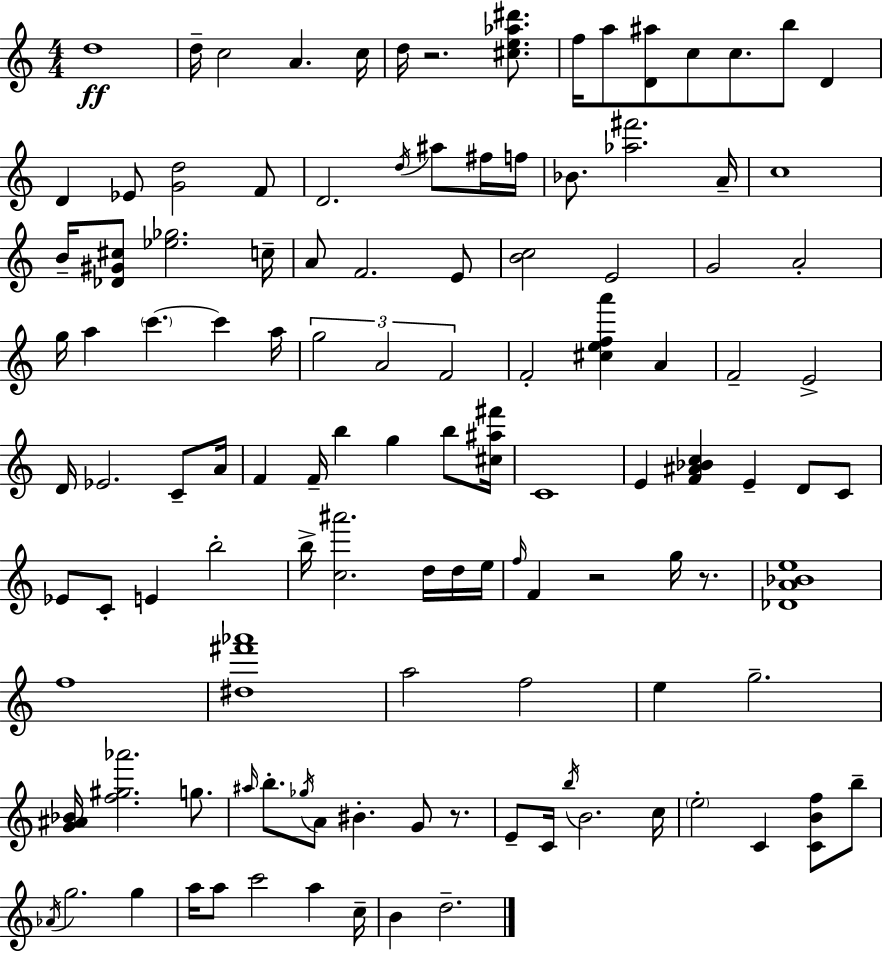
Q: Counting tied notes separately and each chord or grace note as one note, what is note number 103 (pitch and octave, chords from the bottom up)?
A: [C4,B4,F5]